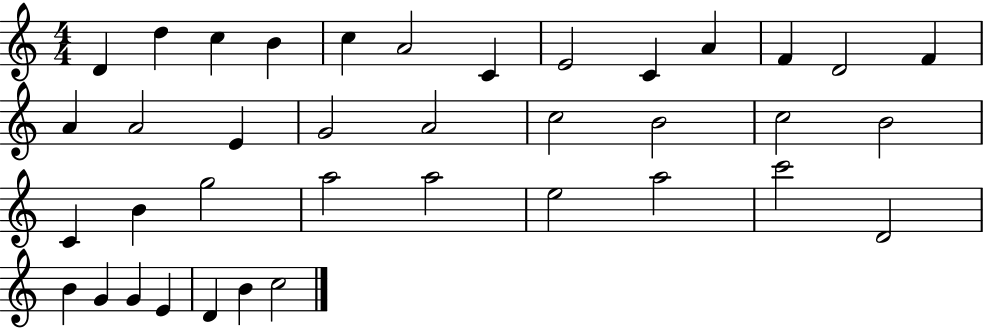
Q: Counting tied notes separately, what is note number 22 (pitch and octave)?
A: B4